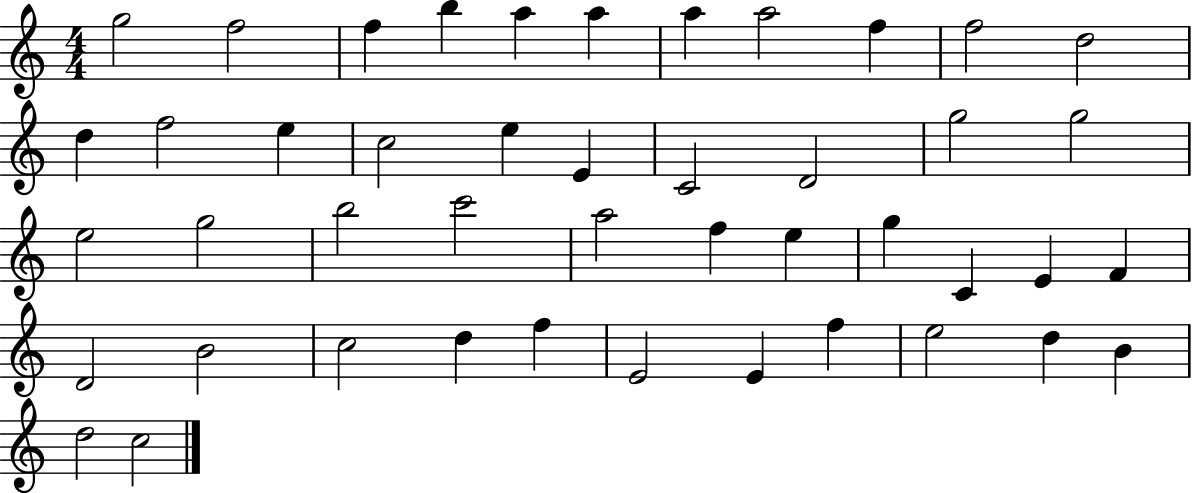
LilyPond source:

{
  \clef treble
  \numericTimeSignature
  \time 4/4
  \key c \major
  g''2 f''2 | f''4 b''4 a''4 a''4 | a''4 a''2 f''4 | f''2 d''2 | \break d''4 f''2 e''4 | c''2 e''4 e'4 | c'2 d'2 | g''2 g''2 | \break e''2 g''2 | b''2 c'''2 | a''2 f''4 e''4 | g''4 c'4 e'4 f'4 | \break d'2 b'2 | c''2 d''4 f''4 | e'2 e'4 f''4 | e''2 d''4 b'4 | \break d''2 c''2 | \bar "|."
}